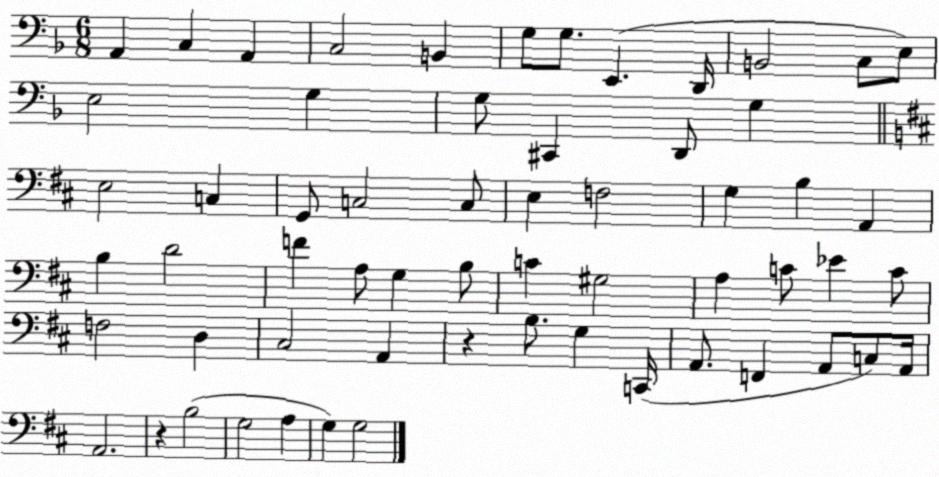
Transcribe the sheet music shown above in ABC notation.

X:1
T:
M:6/8
L:1/8
K:F clef=bass
A,,2 C,2 A,,2 | C,4 =B,,2 | G, G,3/2 (E,,3 D,,/2 | =B,,4 C, E,) |
E,4 G,2 | G, ^C,,2 D,, G,2 ||
K:D clef=bass
E,4 =C,2 | G,, =C,4 =C, | E,2 =F,4 | G,2 B,2 A,,2 |
B,2 D4 | =F2 A, G,2 B, | =C2 ^G,4 | A,2 =C _E2 =C |
=F,4 D,2 | C,4 A,,2 | z2 B,3/2 G,2 (=C,,/2 | A,,3/2 =F,,2 A,, =C,) A,,/2 |
A,,6 | z2 (B,4 | G,4 A,2 | G,2) G,4 |]